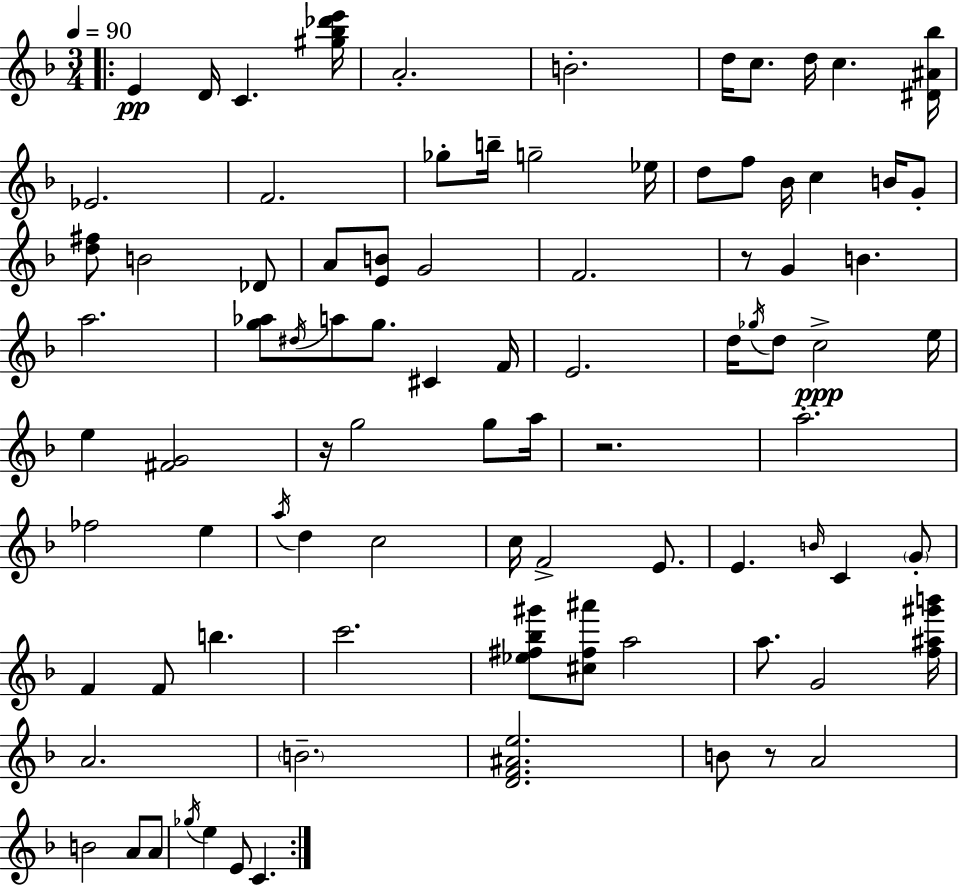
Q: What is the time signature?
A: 3/4